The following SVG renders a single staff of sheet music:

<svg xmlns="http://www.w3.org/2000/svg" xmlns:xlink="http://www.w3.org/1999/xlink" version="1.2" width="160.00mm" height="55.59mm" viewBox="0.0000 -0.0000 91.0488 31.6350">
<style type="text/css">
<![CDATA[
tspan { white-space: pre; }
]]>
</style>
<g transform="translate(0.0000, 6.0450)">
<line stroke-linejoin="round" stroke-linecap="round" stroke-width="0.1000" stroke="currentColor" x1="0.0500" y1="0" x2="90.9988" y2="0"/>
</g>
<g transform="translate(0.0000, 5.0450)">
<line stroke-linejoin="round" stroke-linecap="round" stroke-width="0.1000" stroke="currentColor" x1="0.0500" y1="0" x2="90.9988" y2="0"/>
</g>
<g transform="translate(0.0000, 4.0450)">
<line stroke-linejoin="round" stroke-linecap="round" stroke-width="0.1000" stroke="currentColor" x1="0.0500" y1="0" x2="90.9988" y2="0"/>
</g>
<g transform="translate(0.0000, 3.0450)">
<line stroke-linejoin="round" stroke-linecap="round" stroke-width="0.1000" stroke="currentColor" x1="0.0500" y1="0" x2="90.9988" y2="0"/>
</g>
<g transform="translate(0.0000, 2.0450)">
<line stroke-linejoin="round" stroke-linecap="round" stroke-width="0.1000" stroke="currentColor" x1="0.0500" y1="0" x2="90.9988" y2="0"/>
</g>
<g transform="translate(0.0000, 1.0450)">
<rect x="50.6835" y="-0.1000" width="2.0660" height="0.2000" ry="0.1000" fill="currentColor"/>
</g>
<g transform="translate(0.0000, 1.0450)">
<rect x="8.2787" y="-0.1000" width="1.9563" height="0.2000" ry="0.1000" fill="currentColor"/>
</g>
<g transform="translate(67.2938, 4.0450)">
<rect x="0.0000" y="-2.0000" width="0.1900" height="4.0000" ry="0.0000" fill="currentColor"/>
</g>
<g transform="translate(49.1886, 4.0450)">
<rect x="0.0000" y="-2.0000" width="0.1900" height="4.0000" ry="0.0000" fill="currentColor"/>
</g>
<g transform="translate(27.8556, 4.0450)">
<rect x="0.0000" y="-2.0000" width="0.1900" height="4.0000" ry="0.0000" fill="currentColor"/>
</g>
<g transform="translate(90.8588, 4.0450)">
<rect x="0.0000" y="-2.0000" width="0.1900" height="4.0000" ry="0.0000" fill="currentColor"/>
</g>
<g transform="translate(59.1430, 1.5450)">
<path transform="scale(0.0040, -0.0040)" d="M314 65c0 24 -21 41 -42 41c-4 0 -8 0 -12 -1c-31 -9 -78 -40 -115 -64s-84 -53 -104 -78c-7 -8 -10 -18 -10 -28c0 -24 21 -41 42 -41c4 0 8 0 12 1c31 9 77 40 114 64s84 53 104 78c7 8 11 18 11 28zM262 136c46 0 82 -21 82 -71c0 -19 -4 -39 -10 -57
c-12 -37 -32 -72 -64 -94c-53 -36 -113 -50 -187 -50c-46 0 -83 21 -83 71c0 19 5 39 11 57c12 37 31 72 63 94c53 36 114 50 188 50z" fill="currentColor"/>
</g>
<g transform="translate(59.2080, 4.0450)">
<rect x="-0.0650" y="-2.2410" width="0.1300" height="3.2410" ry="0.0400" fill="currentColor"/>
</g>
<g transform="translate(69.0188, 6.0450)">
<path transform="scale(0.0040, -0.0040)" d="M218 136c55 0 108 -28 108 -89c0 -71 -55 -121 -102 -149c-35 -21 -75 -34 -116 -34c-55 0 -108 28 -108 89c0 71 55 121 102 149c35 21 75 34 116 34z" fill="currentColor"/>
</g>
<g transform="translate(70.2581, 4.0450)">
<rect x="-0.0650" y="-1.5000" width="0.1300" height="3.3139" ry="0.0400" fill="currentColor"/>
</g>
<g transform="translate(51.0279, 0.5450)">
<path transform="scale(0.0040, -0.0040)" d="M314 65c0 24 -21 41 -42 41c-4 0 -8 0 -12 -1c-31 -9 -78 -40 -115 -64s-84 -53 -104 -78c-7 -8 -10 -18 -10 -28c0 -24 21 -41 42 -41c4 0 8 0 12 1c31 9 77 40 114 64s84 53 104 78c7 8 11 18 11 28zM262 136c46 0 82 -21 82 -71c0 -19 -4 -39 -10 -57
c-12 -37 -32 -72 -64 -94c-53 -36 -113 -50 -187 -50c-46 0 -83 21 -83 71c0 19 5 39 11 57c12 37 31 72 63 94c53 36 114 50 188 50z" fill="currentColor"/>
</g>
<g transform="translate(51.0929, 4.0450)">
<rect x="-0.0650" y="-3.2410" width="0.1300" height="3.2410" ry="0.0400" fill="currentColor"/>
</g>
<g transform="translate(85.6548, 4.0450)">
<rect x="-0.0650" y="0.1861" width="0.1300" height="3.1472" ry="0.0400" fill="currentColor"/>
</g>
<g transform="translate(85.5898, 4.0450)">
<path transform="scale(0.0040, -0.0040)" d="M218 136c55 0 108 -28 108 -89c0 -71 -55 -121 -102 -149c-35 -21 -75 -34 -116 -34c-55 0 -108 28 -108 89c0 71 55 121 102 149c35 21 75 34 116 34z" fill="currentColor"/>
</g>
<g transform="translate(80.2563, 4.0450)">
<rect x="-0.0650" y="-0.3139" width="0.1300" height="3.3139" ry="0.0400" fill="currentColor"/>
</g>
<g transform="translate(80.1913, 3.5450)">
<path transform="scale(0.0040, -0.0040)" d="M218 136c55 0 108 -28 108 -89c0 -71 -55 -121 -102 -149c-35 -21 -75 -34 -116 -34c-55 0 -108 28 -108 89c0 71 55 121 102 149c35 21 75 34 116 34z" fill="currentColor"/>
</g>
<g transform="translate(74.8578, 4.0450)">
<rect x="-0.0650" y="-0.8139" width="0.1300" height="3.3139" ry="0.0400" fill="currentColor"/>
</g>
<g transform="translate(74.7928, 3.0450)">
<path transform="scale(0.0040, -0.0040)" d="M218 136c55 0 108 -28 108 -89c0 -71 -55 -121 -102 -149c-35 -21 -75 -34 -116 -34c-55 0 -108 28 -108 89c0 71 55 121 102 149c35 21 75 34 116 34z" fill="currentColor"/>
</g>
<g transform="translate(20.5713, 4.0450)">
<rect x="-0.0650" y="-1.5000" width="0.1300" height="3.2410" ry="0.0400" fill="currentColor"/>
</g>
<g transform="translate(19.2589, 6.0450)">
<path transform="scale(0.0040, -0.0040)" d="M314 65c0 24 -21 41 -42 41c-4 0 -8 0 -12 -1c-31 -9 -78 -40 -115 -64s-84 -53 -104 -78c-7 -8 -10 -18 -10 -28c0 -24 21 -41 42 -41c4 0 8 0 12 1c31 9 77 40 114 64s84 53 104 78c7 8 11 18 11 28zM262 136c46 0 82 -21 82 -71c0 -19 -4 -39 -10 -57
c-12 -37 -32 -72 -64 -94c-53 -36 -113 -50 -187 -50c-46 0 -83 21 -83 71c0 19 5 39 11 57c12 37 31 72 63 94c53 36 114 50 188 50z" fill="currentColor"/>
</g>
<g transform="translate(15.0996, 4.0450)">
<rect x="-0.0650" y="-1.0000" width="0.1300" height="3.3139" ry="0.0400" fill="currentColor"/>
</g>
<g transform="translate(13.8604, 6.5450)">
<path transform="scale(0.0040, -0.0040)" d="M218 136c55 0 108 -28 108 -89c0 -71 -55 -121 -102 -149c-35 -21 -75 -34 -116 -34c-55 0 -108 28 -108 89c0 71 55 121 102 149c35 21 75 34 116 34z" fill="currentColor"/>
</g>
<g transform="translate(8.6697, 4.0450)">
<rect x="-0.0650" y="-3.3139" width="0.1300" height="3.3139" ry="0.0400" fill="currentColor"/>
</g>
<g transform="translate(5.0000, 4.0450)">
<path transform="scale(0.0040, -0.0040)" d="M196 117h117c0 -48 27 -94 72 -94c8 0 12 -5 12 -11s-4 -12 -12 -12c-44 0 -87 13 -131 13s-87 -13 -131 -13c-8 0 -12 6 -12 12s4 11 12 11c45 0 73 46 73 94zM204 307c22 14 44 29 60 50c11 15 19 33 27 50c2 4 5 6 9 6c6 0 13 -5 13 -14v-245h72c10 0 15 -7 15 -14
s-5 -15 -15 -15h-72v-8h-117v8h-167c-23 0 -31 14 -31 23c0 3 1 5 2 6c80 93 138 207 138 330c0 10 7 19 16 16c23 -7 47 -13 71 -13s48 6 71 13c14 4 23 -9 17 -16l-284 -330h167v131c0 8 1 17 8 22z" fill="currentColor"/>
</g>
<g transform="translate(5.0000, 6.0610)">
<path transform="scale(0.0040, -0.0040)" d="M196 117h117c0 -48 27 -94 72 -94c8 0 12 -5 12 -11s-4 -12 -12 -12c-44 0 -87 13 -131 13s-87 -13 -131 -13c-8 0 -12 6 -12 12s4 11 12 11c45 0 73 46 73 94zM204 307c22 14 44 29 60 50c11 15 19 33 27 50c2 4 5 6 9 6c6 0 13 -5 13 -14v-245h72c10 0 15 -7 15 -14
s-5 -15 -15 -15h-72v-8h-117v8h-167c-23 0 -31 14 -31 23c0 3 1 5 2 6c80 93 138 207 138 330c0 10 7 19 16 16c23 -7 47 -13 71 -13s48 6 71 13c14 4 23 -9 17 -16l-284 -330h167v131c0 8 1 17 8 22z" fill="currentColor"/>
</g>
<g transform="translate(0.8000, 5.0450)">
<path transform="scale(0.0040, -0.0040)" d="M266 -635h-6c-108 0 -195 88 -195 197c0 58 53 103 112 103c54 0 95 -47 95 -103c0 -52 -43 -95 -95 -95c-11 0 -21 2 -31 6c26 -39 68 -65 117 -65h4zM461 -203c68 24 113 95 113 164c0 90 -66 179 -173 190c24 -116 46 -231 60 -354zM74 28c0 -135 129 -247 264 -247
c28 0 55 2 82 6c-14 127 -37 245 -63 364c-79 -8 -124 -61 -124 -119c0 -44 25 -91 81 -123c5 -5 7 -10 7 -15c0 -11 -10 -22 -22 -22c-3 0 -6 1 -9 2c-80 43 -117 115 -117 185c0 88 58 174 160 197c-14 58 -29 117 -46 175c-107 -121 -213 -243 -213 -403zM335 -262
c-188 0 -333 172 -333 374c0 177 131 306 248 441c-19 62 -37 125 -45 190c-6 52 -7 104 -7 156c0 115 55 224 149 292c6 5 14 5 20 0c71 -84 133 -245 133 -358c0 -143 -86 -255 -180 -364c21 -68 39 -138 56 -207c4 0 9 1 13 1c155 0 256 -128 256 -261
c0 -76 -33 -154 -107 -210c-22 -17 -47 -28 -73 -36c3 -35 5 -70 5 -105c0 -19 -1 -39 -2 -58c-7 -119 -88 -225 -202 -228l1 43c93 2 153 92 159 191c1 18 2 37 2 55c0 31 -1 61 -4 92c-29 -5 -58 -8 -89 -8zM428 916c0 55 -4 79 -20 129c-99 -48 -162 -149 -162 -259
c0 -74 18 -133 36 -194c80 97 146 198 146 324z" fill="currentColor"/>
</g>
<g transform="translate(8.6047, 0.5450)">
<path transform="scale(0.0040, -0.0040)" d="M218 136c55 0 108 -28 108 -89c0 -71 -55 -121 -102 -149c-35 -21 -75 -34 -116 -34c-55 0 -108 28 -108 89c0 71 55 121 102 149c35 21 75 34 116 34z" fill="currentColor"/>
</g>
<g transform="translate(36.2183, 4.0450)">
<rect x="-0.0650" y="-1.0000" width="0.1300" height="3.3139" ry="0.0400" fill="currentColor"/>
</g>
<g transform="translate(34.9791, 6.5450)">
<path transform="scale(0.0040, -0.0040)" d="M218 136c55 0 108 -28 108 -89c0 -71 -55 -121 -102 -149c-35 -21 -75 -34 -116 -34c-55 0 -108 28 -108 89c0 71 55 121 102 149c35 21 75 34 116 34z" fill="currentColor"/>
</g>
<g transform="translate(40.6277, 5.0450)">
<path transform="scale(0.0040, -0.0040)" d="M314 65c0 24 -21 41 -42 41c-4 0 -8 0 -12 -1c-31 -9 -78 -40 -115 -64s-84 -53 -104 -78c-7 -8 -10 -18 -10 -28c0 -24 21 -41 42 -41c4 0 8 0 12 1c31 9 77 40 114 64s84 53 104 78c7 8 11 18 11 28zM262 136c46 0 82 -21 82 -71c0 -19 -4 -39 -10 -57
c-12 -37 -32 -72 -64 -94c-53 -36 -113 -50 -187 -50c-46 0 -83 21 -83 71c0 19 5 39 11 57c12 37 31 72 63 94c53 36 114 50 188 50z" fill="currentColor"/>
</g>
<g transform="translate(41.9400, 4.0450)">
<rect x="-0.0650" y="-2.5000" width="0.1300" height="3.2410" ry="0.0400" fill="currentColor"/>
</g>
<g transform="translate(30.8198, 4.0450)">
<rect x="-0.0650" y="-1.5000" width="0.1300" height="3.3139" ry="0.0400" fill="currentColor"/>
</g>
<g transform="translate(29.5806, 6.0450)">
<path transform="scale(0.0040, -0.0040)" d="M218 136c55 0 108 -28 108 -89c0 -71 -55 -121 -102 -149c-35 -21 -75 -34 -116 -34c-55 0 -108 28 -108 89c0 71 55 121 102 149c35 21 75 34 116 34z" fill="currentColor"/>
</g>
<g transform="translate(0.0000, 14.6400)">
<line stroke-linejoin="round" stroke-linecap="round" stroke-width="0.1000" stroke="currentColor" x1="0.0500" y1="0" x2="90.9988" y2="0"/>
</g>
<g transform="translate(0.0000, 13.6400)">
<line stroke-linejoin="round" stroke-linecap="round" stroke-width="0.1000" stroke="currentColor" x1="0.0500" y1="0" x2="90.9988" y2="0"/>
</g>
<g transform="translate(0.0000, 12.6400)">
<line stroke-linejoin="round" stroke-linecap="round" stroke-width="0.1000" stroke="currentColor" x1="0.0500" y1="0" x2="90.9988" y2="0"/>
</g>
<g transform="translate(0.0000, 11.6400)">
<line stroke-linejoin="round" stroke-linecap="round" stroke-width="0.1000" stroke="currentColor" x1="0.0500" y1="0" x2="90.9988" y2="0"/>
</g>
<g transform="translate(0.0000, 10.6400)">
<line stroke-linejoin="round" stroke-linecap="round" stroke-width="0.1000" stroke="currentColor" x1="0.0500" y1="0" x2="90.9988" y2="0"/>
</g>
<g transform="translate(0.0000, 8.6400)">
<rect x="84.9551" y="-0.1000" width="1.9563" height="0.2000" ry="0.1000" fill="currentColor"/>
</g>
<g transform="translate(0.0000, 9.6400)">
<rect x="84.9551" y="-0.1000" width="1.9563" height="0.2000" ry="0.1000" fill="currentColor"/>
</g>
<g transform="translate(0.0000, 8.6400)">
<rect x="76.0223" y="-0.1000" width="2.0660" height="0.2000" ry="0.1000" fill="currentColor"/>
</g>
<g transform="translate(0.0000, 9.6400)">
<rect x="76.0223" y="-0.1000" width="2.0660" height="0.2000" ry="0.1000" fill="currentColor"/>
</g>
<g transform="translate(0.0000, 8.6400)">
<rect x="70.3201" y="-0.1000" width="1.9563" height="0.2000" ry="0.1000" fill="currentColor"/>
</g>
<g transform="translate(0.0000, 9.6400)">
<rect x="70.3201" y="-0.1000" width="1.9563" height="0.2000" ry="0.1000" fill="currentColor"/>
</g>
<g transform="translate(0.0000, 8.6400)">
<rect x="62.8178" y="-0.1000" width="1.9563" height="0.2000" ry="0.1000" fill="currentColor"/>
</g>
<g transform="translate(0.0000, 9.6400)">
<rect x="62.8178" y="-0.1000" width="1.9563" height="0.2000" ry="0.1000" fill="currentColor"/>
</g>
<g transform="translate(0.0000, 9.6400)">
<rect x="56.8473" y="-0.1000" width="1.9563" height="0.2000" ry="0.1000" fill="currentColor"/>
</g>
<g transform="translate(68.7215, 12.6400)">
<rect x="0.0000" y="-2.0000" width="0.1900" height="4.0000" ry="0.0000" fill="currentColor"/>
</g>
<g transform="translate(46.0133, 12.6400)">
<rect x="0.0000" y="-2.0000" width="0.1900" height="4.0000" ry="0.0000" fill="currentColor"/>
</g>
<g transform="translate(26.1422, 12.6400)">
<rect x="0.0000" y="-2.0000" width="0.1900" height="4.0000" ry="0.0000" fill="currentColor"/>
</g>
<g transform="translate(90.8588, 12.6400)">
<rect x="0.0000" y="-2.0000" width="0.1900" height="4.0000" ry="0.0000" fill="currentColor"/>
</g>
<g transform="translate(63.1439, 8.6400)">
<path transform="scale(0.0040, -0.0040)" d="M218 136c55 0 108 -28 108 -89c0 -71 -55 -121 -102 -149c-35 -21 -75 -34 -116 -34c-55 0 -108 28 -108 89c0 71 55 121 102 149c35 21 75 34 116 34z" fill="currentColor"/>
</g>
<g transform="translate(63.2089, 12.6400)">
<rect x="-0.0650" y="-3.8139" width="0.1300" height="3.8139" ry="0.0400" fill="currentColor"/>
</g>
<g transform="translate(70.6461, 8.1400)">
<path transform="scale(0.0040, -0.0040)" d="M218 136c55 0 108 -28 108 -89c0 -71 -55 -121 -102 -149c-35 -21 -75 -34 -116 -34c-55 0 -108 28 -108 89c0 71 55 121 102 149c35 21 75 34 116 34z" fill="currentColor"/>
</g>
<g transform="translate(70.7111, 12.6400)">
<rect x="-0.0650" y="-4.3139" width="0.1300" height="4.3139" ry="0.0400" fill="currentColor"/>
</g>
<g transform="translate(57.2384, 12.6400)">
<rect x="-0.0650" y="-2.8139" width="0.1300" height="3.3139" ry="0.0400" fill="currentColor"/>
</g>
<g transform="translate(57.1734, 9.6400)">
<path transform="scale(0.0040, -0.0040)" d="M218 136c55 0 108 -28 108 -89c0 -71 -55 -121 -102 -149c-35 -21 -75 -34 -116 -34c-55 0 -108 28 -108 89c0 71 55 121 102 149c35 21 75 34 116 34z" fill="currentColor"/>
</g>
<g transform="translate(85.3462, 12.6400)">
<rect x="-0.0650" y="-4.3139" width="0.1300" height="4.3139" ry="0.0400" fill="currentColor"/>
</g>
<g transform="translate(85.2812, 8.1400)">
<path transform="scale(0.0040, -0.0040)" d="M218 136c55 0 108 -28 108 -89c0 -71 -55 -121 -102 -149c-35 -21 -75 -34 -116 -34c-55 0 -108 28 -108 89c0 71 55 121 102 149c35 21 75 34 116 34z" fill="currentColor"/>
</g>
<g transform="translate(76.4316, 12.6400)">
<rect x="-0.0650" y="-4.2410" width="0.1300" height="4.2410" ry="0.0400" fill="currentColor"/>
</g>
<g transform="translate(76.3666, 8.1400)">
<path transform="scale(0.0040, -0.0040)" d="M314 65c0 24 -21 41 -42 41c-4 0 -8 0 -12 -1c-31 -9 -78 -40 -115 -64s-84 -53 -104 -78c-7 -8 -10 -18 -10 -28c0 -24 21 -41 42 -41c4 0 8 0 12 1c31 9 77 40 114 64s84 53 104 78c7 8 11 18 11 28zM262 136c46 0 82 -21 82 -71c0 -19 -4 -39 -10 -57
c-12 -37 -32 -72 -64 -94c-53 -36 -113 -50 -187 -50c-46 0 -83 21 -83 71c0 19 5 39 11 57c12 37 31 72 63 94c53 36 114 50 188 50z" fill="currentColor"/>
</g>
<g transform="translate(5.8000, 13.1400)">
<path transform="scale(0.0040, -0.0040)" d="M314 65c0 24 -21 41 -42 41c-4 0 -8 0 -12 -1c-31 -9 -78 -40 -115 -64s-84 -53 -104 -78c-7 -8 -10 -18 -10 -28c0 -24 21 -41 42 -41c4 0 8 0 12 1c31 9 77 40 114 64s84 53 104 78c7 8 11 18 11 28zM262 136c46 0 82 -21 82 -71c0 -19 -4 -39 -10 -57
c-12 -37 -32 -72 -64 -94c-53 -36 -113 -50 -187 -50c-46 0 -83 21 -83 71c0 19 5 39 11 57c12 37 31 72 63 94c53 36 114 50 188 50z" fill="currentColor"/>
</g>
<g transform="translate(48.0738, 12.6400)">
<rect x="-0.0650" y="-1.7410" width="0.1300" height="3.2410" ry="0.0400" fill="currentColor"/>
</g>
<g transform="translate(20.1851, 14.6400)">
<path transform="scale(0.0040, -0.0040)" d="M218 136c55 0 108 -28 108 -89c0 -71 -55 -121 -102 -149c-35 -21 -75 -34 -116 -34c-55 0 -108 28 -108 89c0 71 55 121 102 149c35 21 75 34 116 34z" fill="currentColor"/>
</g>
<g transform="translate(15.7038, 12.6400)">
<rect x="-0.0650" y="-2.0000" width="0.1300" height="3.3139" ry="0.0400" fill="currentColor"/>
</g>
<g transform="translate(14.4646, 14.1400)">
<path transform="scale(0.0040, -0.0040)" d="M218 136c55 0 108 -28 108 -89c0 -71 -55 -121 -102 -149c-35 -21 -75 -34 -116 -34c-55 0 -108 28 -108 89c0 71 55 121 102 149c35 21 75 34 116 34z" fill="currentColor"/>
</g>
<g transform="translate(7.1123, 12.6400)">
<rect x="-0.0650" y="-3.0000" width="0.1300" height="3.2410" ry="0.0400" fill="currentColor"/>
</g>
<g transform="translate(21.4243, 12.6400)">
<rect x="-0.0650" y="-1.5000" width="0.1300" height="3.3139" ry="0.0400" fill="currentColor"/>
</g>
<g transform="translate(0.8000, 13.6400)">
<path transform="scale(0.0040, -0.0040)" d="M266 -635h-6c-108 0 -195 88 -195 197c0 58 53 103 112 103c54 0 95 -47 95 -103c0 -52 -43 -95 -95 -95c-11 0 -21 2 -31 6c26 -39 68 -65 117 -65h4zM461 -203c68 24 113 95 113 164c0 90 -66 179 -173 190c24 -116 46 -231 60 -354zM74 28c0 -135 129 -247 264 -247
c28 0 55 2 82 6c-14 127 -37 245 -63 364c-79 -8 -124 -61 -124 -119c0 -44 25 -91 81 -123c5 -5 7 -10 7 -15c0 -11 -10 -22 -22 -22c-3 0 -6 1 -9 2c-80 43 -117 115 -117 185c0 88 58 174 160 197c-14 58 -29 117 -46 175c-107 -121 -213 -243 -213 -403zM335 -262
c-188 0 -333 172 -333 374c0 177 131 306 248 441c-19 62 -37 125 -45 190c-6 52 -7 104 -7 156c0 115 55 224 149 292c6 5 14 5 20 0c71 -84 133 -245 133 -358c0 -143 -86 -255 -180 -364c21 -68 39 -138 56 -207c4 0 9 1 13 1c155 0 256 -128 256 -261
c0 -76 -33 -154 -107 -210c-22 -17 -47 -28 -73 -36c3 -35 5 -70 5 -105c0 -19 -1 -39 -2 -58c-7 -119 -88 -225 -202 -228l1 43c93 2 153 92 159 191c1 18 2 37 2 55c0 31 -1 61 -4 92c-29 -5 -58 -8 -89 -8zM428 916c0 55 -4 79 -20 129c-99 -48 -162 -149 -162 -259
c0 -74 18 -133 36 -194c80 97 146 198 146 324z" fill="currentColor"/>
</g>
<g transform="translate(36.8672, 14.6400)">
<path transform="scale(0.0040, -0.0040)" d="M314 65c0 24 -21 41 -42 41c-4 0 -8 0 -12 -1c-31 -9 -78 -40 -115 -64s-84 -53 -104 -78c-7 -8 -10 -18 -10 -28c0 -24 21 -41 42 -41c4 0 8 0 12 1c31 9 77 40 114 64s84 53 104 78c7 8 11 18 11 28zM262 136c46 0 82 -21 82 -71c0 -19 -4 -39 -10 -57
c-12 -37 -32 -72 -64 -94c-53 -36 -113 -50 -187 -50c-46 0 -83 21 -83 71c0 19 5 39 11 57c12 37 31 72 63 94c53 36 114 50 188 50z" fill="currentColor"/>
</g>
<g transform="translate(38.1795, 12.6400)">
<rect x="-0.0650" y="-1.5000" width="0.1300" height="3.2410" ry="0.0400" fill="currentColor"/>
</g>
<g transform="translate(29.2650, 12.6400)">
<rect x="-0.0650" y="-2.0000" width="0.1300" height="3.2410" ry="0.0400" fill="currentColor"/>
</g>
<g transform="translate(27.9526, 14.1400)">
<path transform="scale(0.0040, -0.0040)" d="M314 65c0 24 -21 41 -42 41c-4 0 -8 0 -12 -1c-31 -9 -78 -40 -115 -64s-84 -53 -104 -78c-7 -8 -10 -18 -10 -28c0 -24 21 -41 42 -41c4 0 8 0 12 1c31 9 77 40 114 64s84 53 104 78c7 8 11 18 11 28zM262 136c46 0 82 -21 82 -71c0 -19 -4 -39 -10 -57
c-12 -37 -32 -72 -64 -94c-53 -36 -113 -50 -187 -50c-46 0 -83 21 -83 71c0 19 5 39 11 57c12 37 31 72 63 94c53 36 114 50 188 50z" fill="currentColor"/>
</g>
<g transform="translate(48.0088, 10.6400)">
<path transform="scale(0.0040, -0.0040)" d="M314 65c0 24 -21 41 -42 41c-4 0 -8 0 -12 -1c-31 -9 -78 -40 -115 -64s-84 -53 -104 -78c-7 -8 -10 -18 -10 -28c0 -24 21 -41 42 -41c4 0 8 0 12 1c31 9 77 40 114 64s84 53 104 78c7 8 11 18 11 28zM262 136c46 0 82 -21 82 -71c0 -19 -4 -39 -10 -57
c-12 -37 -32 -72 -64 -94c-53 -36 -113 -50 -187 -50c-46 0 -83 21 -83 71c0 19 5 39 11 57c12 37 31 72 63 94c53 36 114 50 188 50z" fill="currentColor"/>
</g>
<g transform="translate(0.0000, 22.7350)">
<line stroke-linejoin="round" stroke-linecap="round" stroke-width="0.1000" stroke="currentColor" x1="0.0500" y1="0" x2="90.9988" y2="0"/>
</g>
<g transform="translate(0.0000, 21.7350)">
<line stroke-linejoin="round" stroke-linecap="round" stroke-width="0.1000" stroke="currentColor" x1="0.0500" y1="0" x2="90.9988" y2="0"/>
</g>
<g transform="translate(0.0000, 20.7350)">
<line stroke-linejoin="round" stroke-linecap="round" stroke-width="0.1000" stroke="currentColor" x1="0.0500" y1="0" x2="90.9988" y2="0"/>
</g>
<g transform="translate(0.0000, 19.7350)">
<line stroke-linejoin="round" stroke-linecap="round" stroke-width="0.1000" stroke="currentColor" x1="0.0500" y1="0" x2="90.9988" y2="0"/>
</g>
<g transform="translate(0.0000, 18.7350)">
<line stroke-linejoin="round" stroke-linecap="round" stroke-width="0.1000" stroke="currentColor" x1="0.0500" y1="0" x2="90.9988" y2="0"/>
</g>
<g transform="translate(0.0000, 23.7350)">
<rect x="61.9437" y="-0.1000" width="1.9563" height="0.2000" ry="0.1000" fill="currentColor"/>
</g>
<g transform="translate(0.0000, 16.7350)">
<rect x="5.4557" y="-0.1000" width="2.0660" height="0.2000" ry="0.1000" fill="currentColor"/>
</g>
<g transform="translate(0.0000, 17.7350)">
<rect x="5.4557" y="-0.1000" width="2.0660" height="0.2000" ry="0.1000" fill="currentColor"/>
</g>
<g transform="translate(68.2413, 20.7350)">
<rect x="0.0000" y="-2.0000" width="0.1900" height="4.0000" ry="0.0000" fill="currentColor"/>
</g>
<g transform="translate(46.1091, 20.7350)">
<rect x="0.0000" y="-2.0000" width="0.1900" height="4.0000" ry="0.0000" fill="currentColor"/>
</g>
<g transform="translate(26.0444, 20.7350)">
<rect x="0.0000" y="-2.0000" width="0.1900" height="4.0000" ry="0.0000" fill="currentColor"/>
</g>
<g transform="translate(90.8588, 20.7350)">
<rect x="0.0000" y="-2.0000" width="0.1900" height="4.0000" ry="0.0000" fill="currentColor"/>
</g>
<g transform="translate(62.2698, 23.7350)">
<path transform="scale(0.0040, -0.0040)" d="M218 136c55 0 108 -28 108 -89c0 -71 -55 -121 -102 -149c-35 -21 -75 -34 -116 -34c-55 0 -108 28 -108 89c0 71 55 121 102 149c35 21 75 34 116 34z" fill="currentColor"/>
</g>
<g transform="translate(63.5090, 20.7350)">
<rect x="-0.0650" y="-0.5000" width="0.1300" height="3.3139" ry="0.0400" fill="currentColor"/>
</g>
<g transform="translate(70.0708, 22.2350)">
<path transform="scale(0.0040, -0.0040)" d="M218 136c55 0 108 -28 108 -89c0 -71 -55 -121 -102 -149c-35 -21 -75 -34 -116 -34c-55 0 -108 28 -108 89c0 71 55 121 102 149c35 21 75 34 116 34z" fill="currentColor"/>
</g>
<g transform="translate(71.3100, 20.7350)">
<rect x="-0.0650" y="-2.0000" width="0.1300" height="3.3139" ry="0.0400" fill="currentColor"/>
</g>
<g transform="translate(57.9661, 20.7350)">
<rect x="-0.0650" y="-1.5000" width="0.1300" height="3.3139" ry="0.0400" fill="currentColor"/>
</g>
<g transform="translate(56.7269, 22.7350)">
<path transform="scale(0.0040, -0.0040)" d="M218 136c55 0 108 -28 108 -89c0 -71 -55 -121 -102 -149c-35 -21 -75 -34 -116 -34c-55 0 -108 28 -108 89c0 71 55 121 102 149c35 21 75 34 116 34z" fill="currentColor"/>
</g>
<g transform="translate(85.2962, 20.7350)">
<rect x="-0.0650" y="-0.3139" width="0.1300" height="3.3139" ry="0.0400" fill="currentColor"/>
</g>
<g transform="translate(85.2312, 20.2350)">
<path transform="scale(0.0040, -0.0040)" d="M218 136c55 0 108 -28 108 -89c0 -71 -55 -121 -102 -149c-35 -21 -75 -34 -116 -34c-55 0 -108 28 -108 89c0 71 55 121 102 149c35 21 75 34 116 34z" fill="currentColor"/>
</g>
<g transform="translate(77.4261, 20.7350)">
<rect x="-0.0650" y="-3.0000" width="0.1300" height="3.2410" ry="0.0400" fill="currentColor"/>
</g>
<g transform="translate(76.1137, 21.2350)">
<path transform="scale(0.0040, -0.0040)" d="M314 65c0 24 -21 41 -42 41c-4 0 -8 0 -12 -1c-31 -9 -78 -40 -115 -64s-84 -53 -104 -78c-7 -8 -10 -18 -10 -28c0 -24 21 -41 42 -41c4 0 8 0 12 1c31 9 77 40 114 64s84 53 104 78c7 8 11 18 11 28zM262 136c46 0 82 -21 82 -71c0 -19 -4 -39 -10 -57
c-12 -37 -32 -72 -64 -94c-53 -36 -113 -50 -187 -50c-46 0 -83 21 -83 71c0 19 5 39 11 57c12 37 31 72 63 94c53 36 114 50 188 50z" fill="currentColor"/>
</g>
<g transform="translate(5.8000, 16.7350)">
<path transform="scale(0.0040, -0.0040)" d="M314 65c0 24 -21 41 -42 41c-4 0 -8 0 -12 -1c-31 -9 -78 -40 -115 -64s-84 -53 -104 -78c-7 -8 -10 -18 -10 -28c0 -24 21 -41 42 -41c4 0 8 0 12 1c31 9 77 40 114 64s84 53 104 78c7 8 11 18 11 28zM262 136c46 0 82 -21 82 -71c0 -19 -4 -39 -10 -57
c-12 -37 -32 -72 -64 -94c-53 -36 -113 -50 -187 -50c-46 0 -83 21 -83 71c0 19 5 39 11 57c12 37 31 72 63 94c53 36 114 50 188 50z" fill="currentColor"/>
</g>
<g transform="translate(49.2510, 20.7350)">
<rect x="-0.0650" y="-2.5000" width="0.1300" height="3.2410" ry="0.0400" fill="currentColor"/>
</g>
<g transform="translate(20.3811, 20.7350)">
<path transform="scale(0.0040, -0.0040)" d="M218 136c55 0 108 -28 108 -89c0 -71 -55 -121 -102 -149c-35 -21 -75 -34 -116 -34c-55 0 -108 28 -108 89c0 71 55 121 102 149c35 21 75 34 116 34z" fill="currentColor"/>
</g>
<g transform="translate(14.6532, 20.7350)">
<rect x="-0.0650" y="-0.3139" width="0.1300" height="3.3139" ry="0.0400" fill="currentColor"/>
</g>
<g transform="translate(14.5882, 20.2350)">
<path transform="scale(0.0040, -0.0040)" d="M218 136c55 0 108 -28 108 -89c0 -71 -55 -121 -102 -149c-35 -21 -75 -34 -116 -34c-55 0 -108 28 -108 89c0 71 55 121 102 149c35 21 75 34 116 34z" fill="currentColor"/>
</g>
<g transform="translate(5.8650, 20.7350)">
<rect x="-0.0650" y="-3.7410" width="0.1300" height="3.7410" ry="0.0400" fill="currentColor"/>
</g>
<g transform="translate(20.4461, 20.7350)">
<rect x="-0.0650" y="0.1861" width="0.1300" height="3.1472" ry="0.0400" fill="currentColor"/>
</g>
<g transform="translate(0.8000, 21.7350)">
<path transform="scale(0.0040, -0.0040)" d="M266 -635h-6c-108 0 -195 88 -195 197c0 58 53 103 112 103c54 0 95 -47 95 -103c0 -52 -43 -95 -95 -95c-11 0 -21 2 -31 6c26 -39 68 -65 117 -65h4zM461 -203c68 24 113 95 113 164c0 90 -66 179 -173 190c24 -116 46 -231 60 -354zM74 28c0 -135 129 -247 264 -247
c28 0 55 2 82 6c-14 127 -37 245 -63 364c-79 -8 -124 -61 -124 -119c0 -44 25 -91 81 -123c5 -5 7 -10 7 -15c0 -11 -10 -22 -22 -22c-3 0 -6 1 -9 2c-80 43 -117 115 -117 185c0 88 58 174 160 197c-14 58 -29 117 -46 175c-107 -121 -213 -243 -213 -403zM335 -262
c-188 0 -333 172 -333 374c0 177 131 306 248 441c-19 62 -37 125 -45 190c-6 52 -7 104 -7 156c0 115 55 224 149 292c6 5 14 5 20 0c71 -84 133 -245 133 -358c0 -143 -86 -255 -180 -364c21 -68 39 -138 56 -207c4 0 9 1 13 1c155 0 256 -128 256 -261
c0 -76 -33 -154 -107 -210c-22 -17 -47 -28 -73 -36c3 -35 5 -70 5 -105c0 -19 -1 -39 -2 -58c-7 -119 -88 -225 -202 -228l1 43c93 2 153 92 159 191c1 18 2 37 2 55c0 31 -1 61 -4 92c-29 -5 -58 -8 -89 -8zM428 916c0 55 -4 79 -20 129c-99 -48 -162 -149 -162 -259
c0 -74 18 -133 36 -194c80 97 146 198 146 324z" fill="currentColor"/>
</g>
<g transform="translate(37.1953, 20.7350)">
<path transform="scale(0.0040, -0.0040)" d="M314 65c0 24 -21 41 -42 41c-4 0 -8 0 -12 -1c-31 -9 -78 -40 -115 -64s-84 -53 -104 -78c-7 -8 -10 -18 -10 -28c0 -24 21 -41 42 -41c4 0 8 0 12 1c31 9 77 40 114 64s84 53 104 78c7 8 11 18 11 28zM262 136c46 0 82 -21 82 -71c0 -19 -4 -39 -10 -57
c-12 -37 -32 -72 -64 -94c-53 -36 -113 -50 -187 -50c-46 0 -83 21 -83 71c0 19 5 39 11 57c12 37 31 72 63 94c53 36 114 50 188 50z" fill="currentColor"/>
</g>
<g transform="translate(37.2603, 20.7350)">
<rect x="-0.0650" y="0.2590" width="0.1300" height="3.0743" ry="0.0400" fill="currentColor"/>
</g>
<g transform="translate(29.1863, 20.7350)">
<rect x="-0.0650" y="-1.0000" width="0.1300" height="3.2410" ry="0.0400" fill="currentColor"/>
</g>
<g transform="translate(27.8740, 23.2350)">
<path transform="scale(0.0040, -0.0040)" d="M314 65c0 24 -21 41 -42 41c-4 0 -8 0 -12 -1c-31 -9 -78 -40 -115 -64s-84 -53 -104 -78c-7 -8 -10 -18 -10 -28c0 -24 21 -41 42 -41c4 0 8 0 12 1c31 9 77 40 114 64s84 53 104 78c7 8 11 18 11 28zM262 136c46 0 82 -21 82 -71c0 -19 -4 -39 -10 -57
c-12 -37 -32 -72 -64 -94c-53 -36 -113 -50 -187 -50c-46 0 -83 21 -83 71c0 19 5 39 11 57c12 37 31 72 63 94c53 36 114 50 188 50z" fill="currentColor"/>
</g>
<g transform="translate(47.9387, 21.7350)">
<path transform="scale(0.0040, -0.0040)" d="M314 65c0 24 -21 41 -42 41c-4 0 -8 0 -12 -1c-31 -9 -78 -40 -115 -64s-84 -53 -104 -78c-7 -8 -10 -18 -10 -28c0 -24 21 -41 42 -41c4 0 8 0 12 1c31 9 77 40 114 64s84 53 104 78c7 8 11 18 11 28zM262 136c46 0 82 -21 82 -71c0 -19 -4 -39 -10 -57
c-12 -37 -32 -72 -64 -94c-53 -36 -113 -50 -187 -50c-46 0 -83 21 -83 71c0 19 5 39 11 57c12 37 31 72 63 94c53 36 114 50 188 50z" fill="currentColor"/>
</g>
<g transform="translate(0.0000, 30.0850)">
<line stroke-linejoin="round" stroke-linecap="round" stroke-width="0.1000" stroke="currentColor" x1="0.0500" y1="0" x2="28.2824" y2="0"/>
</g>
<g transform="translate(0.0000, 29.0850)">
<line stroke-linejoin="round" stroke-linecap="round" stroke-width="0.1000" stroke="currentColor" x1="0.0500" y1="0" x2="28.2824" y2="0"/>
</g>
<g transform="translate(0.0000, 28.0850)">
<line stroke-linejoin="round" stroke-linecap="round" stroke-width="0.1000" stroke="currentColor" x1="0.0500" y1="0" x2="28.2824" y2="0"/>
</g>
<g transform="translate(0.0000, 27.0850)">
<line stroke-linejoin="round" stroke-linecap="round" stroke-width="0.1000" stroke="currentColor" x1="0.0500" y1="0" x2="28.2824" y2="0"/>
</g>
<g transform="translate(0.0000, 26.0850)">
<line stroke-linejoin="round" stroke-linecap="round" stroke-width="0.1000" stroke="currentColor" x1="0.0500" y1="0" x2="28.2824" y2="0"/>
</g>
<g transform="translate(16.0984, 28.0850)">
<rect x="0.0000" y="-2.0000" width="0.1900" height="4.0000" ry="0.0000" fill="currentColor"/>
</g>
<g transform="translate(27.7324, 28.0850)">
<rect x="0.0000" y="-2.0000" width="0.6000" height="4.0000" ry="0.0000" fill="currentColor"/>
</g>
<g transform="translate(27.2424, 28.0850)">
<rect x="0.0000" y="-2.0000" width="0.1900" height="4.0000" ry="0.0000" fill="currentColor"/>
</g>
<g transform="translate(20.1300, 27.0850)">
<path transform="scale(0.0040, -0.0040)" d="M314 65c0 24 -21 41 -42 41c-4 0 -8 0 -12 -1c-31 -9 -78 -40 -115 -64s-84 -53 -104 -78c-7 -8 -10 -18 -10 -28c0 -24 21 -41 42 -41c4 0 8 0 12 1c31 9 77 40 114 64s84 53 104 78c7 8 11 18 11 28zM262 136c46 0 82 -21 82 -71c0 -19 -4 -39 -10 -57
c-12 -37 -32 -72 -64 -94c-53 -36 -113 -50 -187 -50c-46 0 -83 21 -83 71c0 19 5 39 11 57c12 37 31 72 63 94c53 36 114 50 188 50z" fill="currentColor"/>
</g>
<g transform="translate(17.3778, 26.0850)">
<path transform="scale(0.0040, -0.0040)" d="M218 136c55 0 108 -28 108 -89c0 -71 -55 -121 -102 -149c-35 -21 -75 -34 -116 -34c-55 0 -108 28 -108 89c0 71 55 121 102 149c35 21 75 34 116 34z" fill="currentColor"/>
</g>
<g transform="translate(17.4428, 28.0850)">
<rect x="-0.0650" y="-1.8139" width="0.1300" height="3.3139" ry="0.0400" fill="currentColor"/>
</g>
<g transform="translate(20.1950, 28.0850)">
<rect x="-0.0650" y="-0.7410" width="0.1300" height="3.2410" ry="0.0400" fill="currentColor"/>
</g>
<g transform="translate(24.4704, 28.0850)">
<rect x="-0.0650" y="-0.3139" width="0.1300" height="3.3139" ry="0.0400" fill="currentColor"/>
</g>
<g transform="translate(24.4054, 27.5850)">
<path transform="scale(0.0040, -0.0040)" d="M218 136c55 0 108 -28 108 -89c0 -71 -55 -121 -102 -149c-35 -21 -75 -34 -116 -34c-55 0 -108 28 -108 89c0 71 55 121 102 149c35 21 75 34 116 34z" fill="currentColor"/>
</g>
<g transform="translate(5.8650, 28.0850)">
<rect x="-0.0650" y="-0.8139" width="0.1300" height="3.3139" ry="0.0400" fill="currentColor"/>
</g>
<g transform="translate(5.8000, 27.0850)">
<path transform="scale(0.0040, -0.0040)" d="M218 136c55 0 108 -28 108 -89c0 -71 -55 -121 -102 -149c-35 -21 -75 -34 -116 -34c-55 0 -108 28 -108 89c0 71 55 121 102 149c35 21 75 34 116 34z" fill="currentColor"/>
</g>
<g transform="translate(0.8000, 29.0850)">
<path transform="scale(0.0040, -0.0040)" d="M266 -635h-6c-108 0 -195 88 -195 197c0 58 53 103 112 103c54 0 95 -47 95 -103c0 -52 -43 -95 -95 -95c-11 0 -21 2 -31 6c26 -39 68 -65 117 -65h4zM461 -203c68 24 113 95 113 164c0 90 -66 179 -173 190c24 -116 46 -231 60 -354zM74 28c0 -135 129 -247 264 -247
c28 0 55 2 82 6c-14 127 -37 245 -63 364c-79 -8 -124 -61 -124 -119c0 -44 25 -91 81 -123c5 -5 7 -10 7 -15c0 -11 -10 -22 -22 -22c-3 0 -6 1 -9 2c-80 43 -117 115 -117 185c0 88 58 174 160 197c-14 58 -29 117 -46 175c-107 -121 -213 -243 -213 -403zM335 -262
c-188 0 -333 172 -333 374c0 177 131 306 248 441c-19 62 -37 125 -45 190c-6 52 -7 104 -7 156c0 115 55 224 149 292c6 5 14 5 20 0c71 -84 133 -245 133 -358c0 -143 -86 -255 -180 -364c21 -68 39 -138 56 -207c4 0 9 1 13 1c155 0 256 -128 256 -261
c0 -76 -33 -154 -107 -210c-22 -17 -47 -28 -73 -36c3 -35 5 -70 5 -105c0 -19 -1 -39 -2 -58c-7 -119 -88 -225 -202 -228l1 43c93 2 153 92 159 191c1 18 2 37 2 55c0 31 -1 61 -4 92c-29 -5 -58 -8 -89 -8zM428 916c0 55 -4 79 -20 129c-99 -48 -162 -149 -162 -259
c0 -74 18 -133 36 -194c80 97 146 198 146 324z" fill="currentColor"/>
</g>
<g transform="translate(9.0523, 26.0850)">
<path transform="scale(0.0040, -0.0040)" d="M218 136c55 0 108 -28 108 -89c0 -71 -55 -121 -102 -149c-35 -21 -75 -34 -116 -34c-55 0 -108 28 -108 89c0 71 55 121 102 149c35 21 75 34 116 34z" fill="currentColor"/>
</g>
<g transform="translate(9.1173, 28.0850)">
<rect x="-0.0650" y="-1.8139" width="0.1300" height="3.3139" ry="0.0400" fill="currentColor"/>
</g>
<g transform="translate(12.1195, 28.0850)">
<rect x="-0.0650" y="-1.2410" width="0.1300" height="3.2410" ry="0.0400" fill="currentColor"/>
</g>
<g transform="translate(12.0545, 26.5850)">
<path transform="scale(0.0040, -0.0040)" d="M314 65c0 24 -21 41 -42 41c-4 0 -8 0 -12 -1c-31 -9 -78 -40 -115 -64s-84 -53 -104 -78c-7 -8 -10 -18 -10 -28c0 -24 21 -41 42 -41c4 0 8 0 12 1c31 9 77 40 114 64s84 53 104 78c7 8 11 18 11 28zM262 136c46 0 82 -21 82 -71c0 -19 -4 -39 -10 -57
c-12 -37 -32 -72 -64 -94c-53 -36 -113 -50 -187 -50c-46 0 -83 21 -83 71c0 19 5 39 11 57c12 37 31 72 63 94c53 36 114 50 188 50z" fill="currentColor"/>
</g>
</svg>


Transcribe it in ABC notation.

X:1
T:
M:4/4
L:1/8
K:C
b2 D2 E4 | E2 D2 G4 | b4 g4 | E2 d2 c2 B2 |
A4 F2 E2 | F4 E4 | f4 a2 c'2 | d'2 d'4 d'2 |
c'4 c2 B2 | D4 B4 | G4 E2 C2 | F2 A4 c2 |
d2 f2 e4 | f2 d4 c2 |]